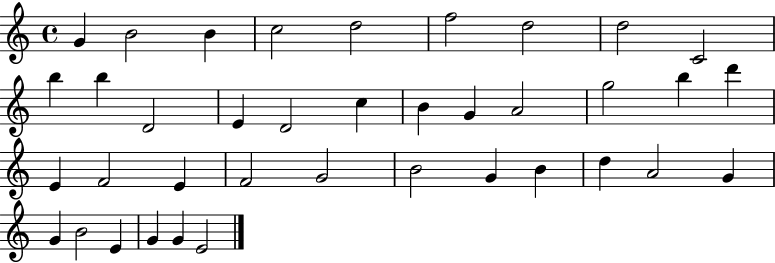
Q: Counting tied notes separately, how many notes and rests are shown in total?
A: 38